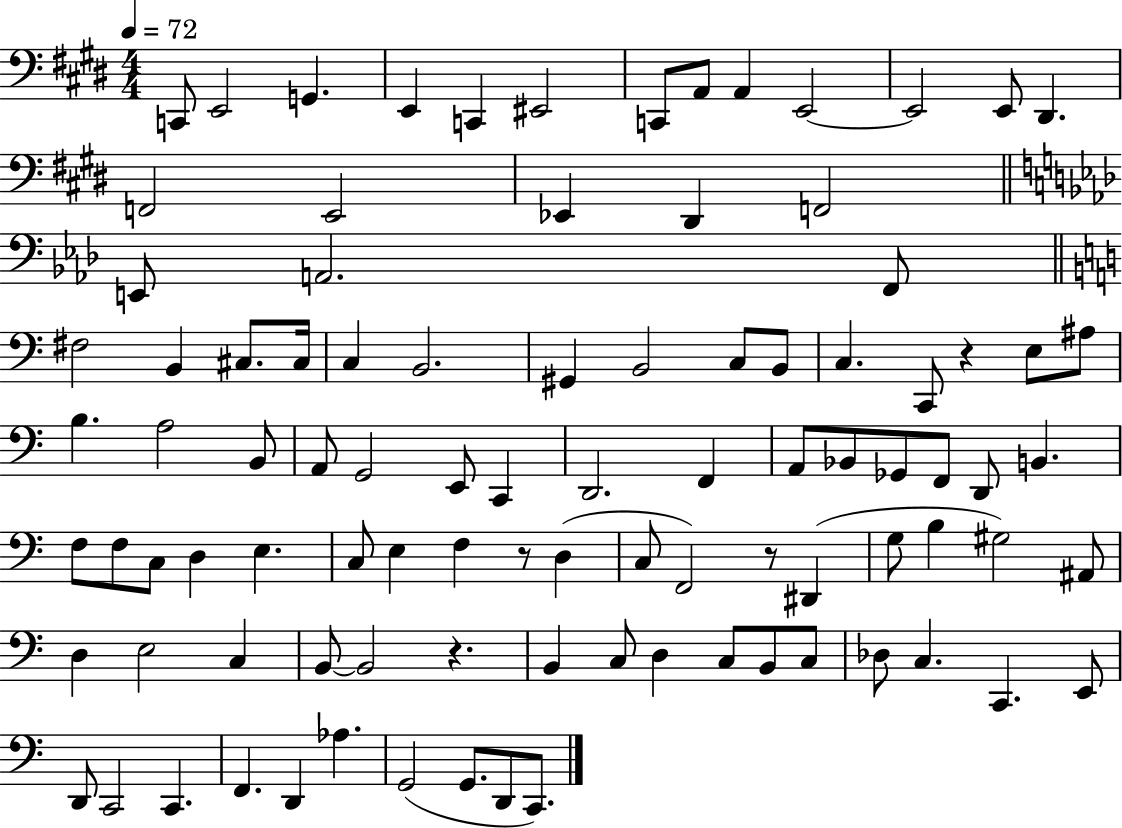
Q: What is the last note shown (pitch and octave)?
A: C2